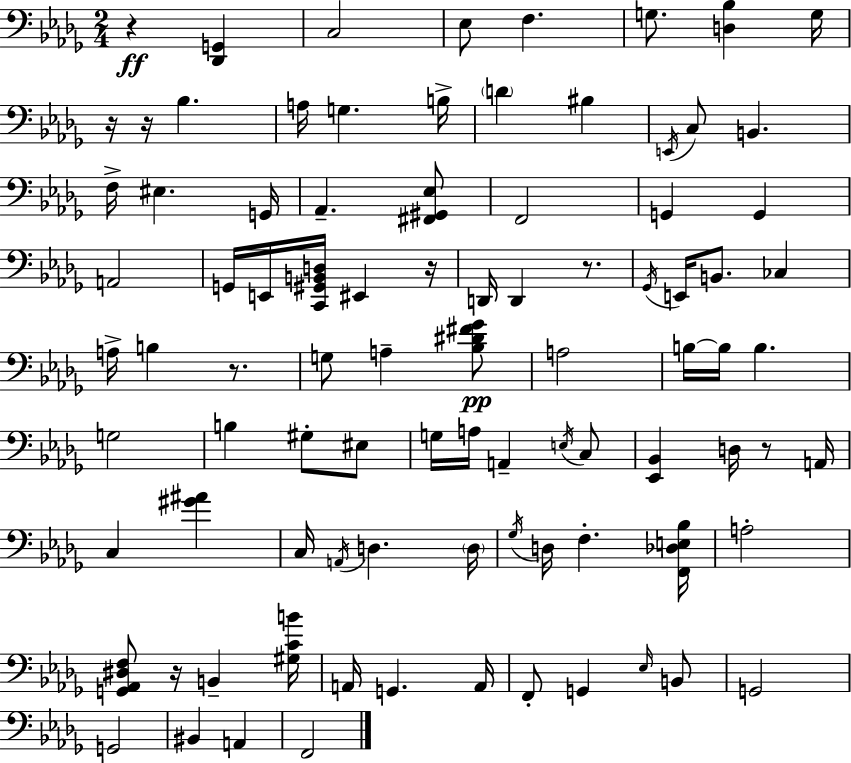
{
  \clef bass
  \numericTimeSignature
  \time 2/4
  \key bes \minor
  r4\ff <des, g,>4 | c2 | ees8 f4. | g8. <d bes>4 g16 | \break r16 r16 bes4. | a16 g4. b16-> | \parenthesize d'4 bis4 | \acciaccatura { e,16 } c8 b,4. | \break f16-> eis4. g,16 | aes,4.-- <fis, gis, ees>8 | f,2 | g,4 g,4 | \break a,2 | g,16 e,16 <c, gis, b, d>16 eis,4 r16 | d,16 d,4 r8. | \acciaccatura { ges,16 } e,16 b,8. ces4 | \break a16-> b4 r8. | g8 a4-- <bes dis' fis' ges'>8\pp | a2 | b16~ b16 b4. | \break g2 | b4 gis8-. eis8 | g16 a16 a,4-- \acciaccatura { e16 } c8 | <ees, bes,>4 d16 r8 a,16 | \break c4 <gis' ais'>4 | c16 \acciaccatura { a,16 } d4. \parenthesize d16 | \acciaccatura { ges16 } d16 f4.-. <f, des e bes>16 | a2-. | \break <g, aes, dis f>8 r16 b,4-- <gis c' b'>16 | a,16 g,4. a,16 | f,8-. g,4 \grace { ees16 } b,8 | g,2 | \break g,2 | bis,4 a,4 | f,2 | \bar "|."
}